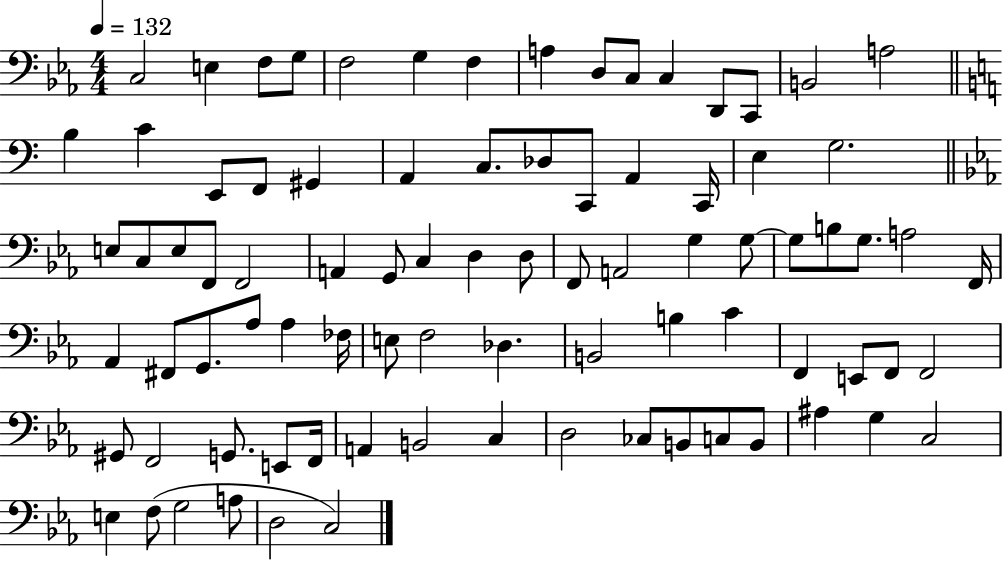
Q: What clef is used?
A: bass